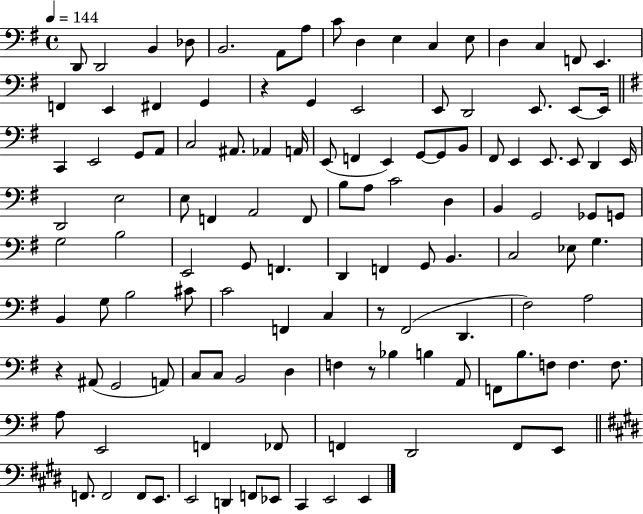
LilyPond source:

{
  \clef bass
  \time 4/4
  \defaultTimeSignature
  \key g \major
  \tempo 4 = 144
  d,8 d,2 b,4 des8 | b,2. a,8 a8 | c'8 d4 e4 c4 e8 | d4 c4 f,8 e,4. | \break f,4 e,4 fis,4 g,4 | r4 g,4 e,2 | e,8 d,2 e,8. e,8~ e,16 | \bar "||" \break \key g \major c,4 e,2 g,8 a,8 | c2 ais,8. aes,4 a,16 | e,8( f,4 e,4) g,8~ g,8 b,8 | fis,8 e,4 e,8. e,8 d,4 e,16 | \break d,2 e2 | e8 f,4 a,2 f,8 | b8 a8 c'2 d4 | b,4 g,2 ges,8 g,8 | \break g2 b2 | e,2 g,8 f,4. | d,4 f,4 g,8 b,4. | c2 ees8 g4. | \break b,4 g8 b2 cis'8 | c'2 f,4 c4 | r8 fis,2( d,4. | fis2) a2 | \break r4 ais,8( g,2 a,8) | c8 c8 b,2 d4 | f4 r8 bes4 b4 a,8 | f,8 b8. f8 f4. f8. | \break a8 e,2 f,4 fes,8 | f,4 d,2 f,8 e,8 | \bar "||" \break \key e \major f,8. f,2 f,8 e,8. | e,2 d,4 f,8 ees,8 | cis,4 e,2 e,4 | \bar "|."
}